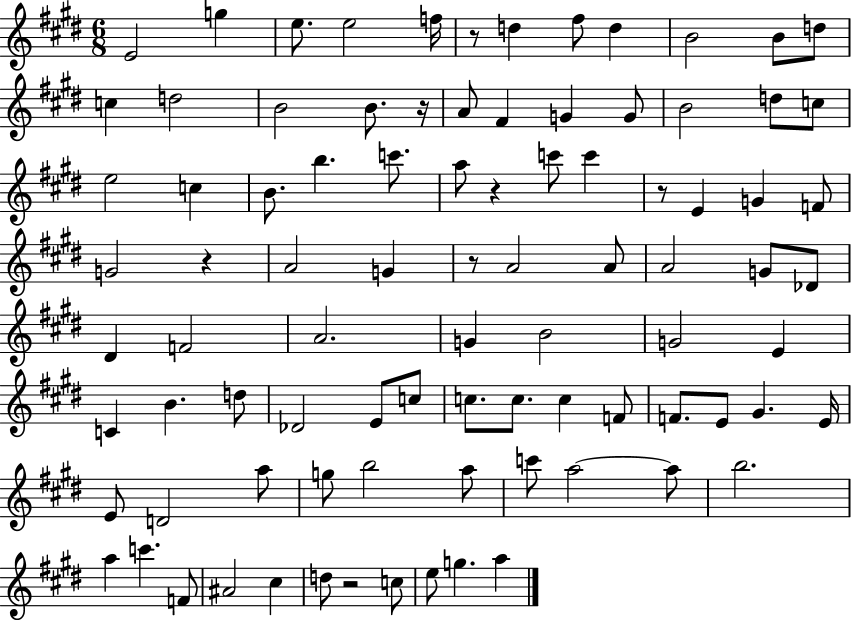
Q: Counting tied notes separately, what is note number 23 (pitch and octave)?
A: E5